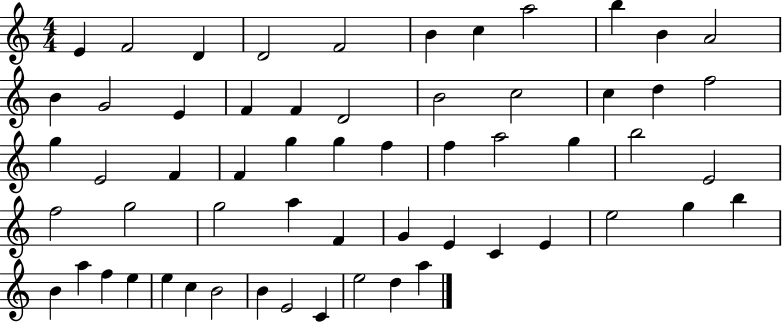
E4/q F4/h D4/q D4/h F4/h B4/q C5/q A5/h B5/q B4/q A4/h B4/q G4/h E4/q F4/q F4/q D4/h B4/h C5/h C5/q D5/q F5/h G5/q E4/h F4/q F4/q G5/q G5/q F5/q F5/q A5/h G5/q B5/h E4/h F5/h G5/h G5/h A5/q F4/q G4/q E4/q C4/q E4/q E5/h G5/q B5/q B4/q A5/q F5/q E5/q E5/q C5/q B4/h B4/q E4/h C4/q E5/h D5/q A5/q